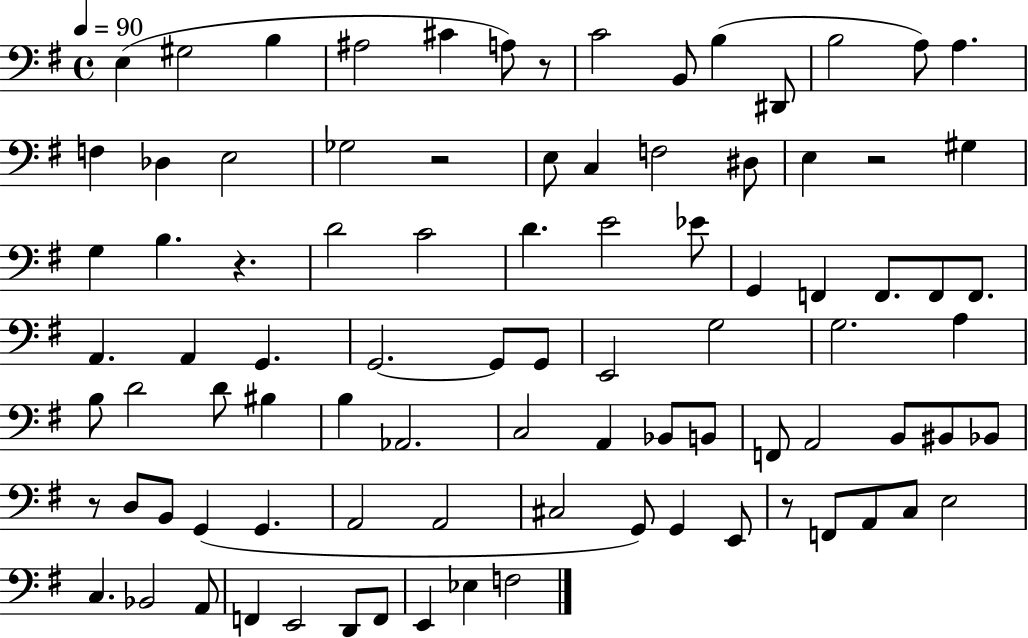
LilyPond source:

{
  \clef bass
  \time 4/4
  \defaultTimeSignature
  \key g \major
  \tempo 4 = 90
  e4( gis2 b4 | ais2 cis'4 a8) r8 | c'2 b,8 b4( dis,8 | b2 a8) a4. | \break f4 des4 e2 | ges2 r2 | e8 c4 f2 dis8 | e4 r2 gis4 | \break g4 b4. r4. | d'2 c'2 | d'4. e'2 ees'8 | g,4 f,4 f,8. f,8 f,8. | \break a,4. a,4 g,4. | g,2.~ g,8 g,8 | e,2 g2 | g2. a4 | \break b8 d'2 d'8 bis4 | b4 aes,2. | c2 a,4 bes,8 b,8 | f,8 a,2 b,8 bis,8 bes,8 | \break r8 d8 b,8 g,4( g,4. | a,2 a,2 | cis2 g,8) g,4 e,8 | r8 f,8 a,8 c8 e2 | \break c4. bes,2 a,8 | f,4 e,2 d,8 f,8 | e,4 ees4 f2 | \bar "|."
}